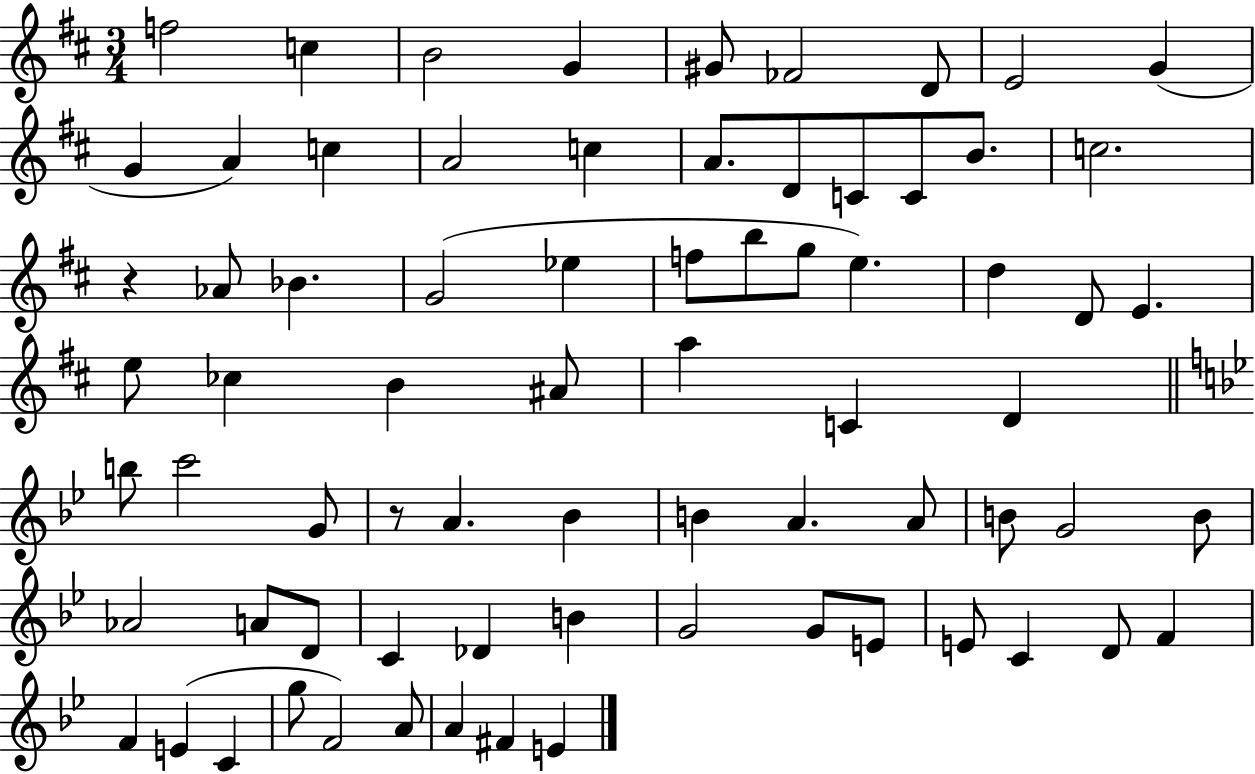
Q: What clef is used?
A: treble